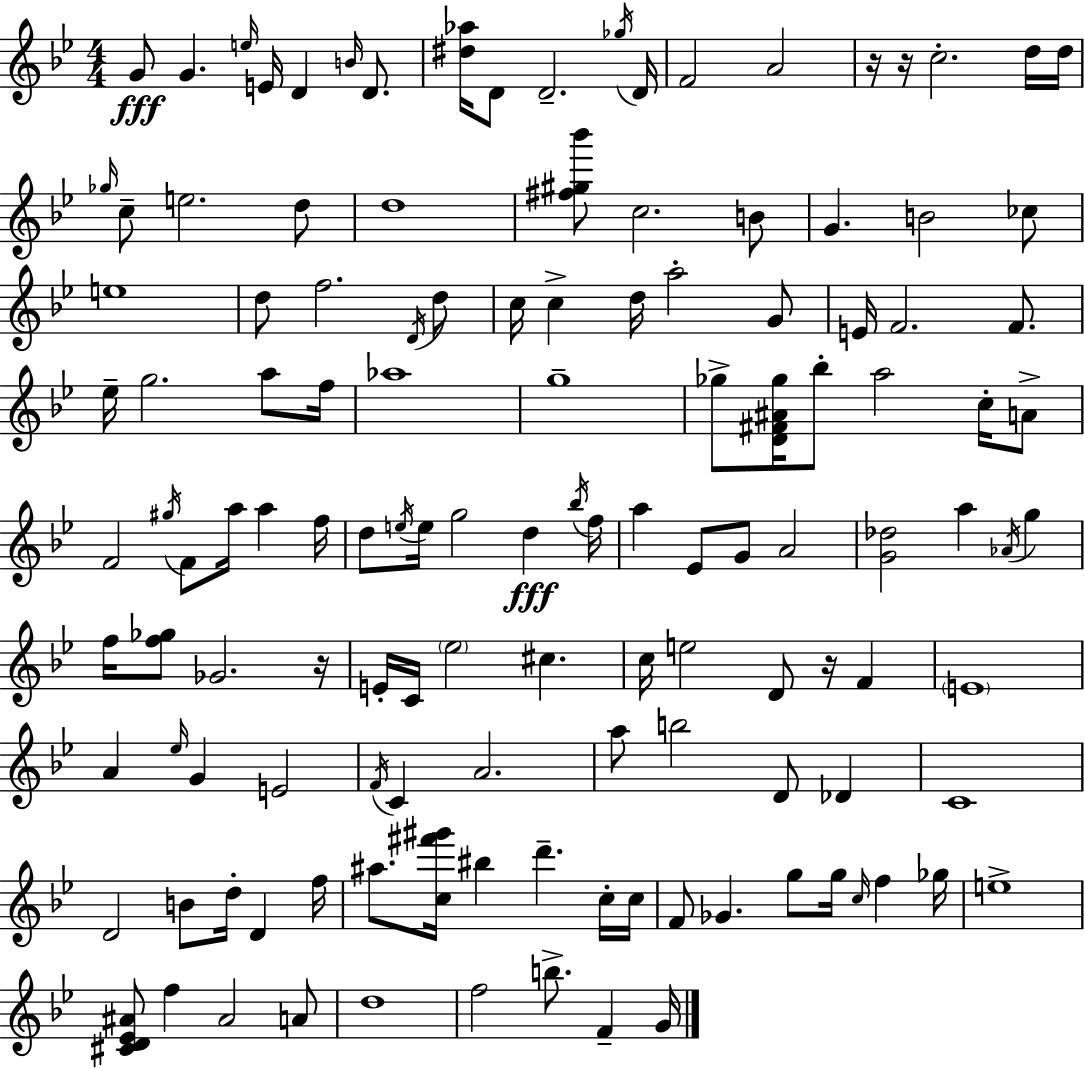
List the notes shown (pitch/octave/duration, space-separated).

G4/e G4/q. {E5/s} E4/s D4/q {B4/s} D4/e. [D#5,Ab5]/s D4/e D4/h. {Gb5/s} D4/s F4/h A4/h R/s R/s C5/h. D5/s D5/s {Gb5/s} C5/e E5/h. D5/e D5/w [F#5,G#5,Bb6]/e C5/h. B4/e G4/q. B4/h Cb5/e E5/w D5/e F5/h. {D4/s} D5/e C5/s C5/q D5/s A5/h G4/e E4/s F4/h. F4/e. Eb5/s G5/h. A5/e F5/s Ab5/w G5/w Gb5/e [D4,F#4,A#4,Gb5]/s Bb5/e A5/h C5/s A4/e F4/h {G#5/s} F4/e A5/s A5/q F5/s D5/e {E5/s} E5/s G5/h D5/q {Bb5/s} F5/s A5/q Eb4/e G4/e A4/h [G4,Db5]/h A5/q {Ab4/s} G5/q F5/s [F5,Gb5]/e Gb4/h. R/s E4/s C4/s Eb5/h C#5/q. C5/s E5/h D4/e R/s F4/q E4/w A4/q {Eb5/s} G4/q E4/h {F4/s} C4/q A4/h. A5/e B5/h D4/e Db4/q C4/w D4/h B4/e D5/s D4/q F5/s A#5/e. [C5,F#6,G#6]/s B#5/q D6/q. C5/s C5/s F4/e Gb4/q. G5/e G5/s {C5/s} F5/q Gb5/s E5/w [C#4,D4,Eb4,A#4]/e F5/q A#4/h A4/e D5/w F5/h B5/e. F4/q G4/s